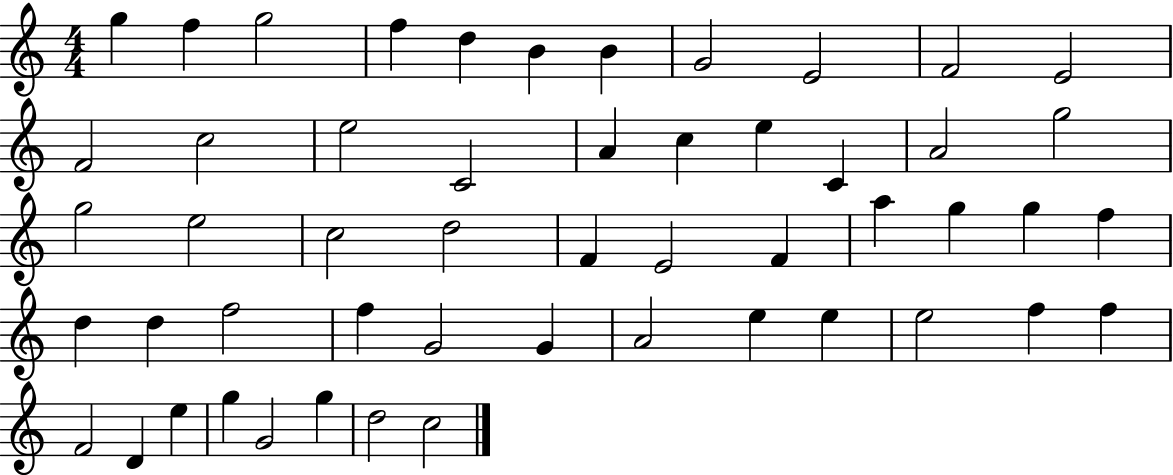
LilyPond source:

{
  \clef treble
  \numericTimeSignature
  \time 4/4
  \key c \major
  g''4 f''4 g''2 | f''4 d''4 b'4 b'4 | g'2 e'2 | f'2 e'2 | \break f'2 c''2 | e''2 c'2 | a'4 c''4 e''4 c'4 | a'2 g''2 | \break g''2 e''2 | c''2 d''2 | f'4 e'2 f'4 | a''4 g''4 g''4 f''4 | \break d''4 d''4 f''2 | f''4 g'2 g'4 | a'2 e''4 e''4 | e''2 f''4 f''4 | \break f'2 d'4 e''4 | g''4 g'2 g''4 | d''2 c''2 | \bar "|."
}